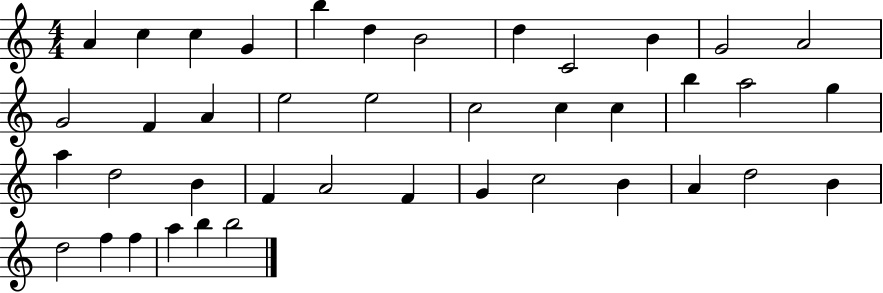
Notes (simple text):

A4/q C5/q C5/q G4/q B5/q D5/q B4/h D5/q C4/h B4/q G4/h A4/h G4/h F4/q A4/q E5/h E5/h C5/h C5/q C5/q B5/q A5/h G5/q A5/q D5/h B4/q F4/q A4/h F4/q G4/q C5/h B4/q A4/q D5/h B4/q D5/h F5/q F5/q A5/q B5/q B5/h